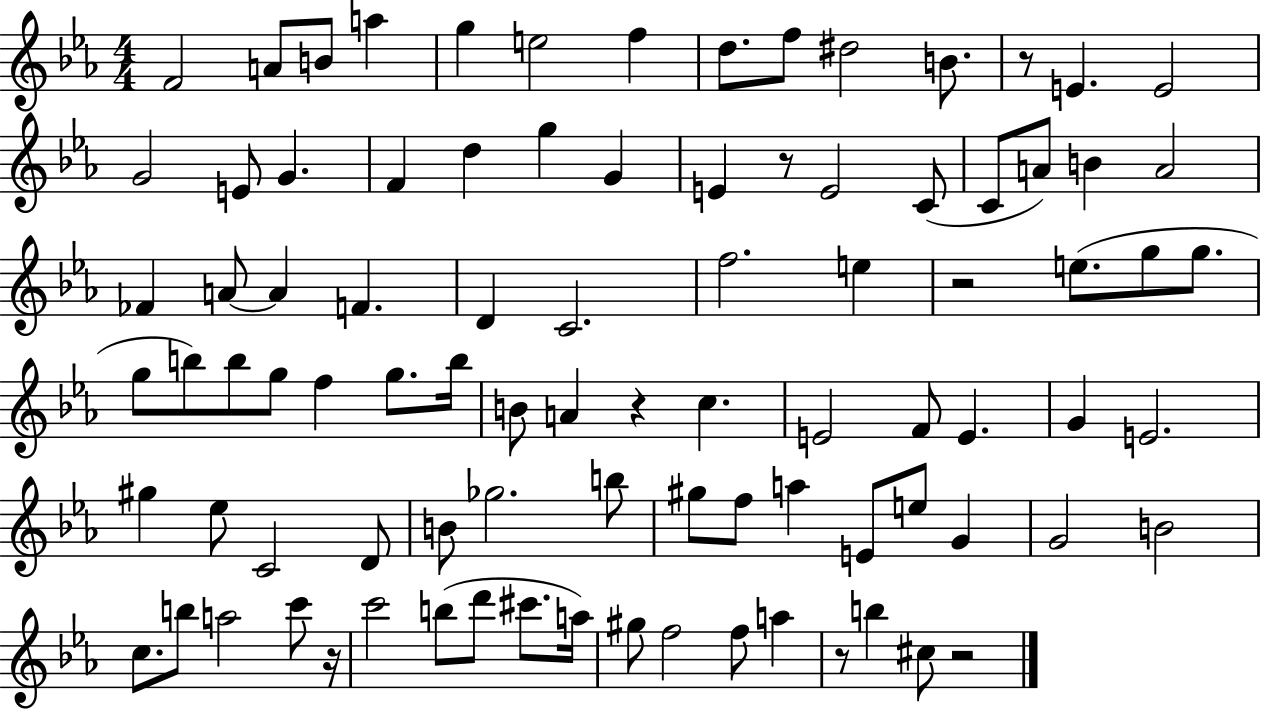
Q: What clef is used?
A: treble